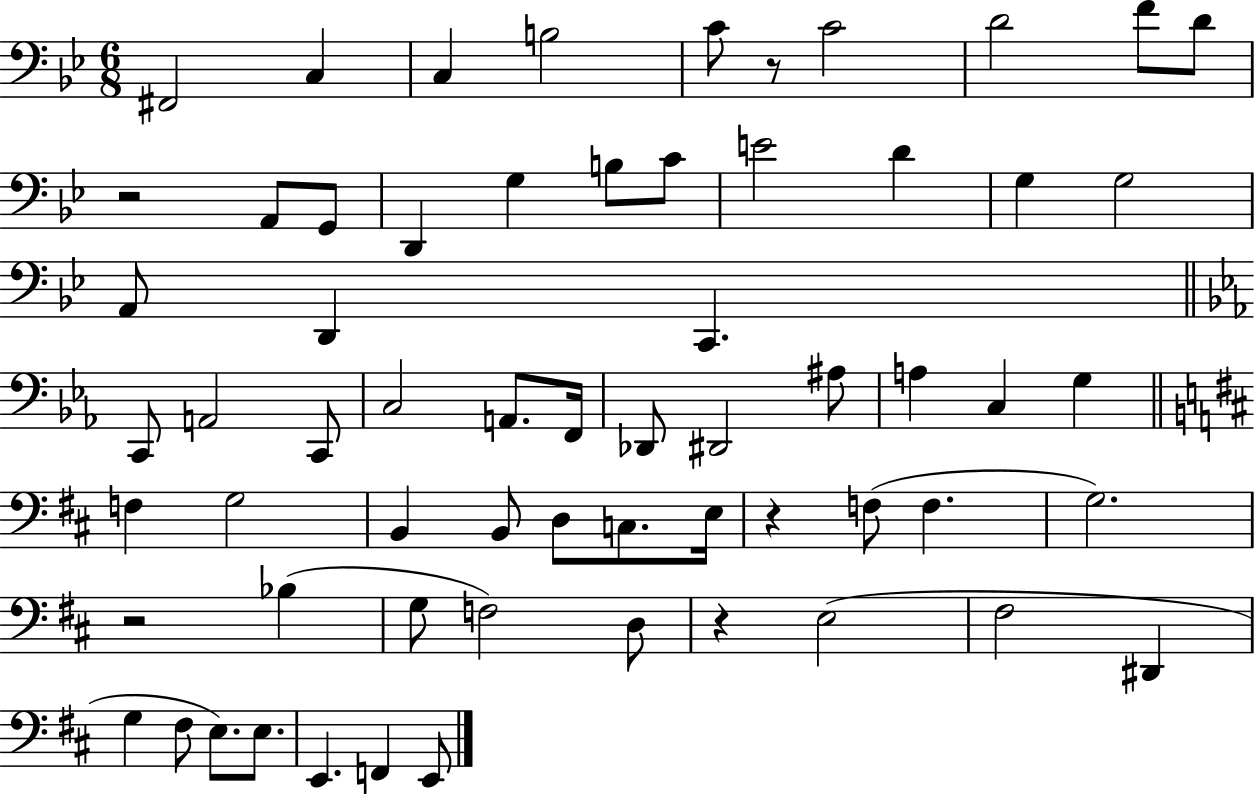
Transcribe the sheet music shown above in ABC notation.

X:1
T:
M:6/8
L:1/8
K:Bb clef=bass
^F,,4 C,2 | C,2 =B,4 | C z C4 | D4 F D |
z4 A,, G,, | D,,2 G,2 =B, C | =E4 D2 | G,2 G,4 |
A,, D,,2 C,,3 ||
K:Eb clef=bass
C,, =A,,4 C,, | C,4 =A,,3/2 F,,/2 | _D,, ^D,,4 ^A, | =A,2 C,2 G,2 ||
K:Bm clef=bass
=F,2 G,4 | B,,2 B,, D, =C,3/2 E,/2 | z2 (=F, =F,3 | G,6) |
z4 (_B,2 | G, =F,4) D, | z2 (E,4 | F,4 ^D,,2 |
G,2 F, E,3/2) E,3/2 | E,,3 =F,,2 E,, |]